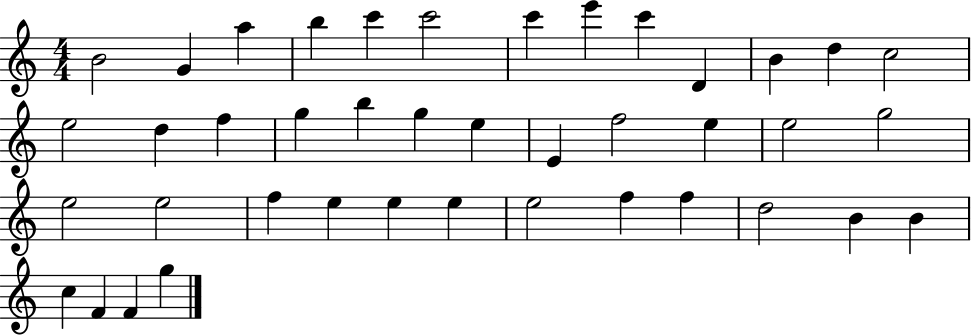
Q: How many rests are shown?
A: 0